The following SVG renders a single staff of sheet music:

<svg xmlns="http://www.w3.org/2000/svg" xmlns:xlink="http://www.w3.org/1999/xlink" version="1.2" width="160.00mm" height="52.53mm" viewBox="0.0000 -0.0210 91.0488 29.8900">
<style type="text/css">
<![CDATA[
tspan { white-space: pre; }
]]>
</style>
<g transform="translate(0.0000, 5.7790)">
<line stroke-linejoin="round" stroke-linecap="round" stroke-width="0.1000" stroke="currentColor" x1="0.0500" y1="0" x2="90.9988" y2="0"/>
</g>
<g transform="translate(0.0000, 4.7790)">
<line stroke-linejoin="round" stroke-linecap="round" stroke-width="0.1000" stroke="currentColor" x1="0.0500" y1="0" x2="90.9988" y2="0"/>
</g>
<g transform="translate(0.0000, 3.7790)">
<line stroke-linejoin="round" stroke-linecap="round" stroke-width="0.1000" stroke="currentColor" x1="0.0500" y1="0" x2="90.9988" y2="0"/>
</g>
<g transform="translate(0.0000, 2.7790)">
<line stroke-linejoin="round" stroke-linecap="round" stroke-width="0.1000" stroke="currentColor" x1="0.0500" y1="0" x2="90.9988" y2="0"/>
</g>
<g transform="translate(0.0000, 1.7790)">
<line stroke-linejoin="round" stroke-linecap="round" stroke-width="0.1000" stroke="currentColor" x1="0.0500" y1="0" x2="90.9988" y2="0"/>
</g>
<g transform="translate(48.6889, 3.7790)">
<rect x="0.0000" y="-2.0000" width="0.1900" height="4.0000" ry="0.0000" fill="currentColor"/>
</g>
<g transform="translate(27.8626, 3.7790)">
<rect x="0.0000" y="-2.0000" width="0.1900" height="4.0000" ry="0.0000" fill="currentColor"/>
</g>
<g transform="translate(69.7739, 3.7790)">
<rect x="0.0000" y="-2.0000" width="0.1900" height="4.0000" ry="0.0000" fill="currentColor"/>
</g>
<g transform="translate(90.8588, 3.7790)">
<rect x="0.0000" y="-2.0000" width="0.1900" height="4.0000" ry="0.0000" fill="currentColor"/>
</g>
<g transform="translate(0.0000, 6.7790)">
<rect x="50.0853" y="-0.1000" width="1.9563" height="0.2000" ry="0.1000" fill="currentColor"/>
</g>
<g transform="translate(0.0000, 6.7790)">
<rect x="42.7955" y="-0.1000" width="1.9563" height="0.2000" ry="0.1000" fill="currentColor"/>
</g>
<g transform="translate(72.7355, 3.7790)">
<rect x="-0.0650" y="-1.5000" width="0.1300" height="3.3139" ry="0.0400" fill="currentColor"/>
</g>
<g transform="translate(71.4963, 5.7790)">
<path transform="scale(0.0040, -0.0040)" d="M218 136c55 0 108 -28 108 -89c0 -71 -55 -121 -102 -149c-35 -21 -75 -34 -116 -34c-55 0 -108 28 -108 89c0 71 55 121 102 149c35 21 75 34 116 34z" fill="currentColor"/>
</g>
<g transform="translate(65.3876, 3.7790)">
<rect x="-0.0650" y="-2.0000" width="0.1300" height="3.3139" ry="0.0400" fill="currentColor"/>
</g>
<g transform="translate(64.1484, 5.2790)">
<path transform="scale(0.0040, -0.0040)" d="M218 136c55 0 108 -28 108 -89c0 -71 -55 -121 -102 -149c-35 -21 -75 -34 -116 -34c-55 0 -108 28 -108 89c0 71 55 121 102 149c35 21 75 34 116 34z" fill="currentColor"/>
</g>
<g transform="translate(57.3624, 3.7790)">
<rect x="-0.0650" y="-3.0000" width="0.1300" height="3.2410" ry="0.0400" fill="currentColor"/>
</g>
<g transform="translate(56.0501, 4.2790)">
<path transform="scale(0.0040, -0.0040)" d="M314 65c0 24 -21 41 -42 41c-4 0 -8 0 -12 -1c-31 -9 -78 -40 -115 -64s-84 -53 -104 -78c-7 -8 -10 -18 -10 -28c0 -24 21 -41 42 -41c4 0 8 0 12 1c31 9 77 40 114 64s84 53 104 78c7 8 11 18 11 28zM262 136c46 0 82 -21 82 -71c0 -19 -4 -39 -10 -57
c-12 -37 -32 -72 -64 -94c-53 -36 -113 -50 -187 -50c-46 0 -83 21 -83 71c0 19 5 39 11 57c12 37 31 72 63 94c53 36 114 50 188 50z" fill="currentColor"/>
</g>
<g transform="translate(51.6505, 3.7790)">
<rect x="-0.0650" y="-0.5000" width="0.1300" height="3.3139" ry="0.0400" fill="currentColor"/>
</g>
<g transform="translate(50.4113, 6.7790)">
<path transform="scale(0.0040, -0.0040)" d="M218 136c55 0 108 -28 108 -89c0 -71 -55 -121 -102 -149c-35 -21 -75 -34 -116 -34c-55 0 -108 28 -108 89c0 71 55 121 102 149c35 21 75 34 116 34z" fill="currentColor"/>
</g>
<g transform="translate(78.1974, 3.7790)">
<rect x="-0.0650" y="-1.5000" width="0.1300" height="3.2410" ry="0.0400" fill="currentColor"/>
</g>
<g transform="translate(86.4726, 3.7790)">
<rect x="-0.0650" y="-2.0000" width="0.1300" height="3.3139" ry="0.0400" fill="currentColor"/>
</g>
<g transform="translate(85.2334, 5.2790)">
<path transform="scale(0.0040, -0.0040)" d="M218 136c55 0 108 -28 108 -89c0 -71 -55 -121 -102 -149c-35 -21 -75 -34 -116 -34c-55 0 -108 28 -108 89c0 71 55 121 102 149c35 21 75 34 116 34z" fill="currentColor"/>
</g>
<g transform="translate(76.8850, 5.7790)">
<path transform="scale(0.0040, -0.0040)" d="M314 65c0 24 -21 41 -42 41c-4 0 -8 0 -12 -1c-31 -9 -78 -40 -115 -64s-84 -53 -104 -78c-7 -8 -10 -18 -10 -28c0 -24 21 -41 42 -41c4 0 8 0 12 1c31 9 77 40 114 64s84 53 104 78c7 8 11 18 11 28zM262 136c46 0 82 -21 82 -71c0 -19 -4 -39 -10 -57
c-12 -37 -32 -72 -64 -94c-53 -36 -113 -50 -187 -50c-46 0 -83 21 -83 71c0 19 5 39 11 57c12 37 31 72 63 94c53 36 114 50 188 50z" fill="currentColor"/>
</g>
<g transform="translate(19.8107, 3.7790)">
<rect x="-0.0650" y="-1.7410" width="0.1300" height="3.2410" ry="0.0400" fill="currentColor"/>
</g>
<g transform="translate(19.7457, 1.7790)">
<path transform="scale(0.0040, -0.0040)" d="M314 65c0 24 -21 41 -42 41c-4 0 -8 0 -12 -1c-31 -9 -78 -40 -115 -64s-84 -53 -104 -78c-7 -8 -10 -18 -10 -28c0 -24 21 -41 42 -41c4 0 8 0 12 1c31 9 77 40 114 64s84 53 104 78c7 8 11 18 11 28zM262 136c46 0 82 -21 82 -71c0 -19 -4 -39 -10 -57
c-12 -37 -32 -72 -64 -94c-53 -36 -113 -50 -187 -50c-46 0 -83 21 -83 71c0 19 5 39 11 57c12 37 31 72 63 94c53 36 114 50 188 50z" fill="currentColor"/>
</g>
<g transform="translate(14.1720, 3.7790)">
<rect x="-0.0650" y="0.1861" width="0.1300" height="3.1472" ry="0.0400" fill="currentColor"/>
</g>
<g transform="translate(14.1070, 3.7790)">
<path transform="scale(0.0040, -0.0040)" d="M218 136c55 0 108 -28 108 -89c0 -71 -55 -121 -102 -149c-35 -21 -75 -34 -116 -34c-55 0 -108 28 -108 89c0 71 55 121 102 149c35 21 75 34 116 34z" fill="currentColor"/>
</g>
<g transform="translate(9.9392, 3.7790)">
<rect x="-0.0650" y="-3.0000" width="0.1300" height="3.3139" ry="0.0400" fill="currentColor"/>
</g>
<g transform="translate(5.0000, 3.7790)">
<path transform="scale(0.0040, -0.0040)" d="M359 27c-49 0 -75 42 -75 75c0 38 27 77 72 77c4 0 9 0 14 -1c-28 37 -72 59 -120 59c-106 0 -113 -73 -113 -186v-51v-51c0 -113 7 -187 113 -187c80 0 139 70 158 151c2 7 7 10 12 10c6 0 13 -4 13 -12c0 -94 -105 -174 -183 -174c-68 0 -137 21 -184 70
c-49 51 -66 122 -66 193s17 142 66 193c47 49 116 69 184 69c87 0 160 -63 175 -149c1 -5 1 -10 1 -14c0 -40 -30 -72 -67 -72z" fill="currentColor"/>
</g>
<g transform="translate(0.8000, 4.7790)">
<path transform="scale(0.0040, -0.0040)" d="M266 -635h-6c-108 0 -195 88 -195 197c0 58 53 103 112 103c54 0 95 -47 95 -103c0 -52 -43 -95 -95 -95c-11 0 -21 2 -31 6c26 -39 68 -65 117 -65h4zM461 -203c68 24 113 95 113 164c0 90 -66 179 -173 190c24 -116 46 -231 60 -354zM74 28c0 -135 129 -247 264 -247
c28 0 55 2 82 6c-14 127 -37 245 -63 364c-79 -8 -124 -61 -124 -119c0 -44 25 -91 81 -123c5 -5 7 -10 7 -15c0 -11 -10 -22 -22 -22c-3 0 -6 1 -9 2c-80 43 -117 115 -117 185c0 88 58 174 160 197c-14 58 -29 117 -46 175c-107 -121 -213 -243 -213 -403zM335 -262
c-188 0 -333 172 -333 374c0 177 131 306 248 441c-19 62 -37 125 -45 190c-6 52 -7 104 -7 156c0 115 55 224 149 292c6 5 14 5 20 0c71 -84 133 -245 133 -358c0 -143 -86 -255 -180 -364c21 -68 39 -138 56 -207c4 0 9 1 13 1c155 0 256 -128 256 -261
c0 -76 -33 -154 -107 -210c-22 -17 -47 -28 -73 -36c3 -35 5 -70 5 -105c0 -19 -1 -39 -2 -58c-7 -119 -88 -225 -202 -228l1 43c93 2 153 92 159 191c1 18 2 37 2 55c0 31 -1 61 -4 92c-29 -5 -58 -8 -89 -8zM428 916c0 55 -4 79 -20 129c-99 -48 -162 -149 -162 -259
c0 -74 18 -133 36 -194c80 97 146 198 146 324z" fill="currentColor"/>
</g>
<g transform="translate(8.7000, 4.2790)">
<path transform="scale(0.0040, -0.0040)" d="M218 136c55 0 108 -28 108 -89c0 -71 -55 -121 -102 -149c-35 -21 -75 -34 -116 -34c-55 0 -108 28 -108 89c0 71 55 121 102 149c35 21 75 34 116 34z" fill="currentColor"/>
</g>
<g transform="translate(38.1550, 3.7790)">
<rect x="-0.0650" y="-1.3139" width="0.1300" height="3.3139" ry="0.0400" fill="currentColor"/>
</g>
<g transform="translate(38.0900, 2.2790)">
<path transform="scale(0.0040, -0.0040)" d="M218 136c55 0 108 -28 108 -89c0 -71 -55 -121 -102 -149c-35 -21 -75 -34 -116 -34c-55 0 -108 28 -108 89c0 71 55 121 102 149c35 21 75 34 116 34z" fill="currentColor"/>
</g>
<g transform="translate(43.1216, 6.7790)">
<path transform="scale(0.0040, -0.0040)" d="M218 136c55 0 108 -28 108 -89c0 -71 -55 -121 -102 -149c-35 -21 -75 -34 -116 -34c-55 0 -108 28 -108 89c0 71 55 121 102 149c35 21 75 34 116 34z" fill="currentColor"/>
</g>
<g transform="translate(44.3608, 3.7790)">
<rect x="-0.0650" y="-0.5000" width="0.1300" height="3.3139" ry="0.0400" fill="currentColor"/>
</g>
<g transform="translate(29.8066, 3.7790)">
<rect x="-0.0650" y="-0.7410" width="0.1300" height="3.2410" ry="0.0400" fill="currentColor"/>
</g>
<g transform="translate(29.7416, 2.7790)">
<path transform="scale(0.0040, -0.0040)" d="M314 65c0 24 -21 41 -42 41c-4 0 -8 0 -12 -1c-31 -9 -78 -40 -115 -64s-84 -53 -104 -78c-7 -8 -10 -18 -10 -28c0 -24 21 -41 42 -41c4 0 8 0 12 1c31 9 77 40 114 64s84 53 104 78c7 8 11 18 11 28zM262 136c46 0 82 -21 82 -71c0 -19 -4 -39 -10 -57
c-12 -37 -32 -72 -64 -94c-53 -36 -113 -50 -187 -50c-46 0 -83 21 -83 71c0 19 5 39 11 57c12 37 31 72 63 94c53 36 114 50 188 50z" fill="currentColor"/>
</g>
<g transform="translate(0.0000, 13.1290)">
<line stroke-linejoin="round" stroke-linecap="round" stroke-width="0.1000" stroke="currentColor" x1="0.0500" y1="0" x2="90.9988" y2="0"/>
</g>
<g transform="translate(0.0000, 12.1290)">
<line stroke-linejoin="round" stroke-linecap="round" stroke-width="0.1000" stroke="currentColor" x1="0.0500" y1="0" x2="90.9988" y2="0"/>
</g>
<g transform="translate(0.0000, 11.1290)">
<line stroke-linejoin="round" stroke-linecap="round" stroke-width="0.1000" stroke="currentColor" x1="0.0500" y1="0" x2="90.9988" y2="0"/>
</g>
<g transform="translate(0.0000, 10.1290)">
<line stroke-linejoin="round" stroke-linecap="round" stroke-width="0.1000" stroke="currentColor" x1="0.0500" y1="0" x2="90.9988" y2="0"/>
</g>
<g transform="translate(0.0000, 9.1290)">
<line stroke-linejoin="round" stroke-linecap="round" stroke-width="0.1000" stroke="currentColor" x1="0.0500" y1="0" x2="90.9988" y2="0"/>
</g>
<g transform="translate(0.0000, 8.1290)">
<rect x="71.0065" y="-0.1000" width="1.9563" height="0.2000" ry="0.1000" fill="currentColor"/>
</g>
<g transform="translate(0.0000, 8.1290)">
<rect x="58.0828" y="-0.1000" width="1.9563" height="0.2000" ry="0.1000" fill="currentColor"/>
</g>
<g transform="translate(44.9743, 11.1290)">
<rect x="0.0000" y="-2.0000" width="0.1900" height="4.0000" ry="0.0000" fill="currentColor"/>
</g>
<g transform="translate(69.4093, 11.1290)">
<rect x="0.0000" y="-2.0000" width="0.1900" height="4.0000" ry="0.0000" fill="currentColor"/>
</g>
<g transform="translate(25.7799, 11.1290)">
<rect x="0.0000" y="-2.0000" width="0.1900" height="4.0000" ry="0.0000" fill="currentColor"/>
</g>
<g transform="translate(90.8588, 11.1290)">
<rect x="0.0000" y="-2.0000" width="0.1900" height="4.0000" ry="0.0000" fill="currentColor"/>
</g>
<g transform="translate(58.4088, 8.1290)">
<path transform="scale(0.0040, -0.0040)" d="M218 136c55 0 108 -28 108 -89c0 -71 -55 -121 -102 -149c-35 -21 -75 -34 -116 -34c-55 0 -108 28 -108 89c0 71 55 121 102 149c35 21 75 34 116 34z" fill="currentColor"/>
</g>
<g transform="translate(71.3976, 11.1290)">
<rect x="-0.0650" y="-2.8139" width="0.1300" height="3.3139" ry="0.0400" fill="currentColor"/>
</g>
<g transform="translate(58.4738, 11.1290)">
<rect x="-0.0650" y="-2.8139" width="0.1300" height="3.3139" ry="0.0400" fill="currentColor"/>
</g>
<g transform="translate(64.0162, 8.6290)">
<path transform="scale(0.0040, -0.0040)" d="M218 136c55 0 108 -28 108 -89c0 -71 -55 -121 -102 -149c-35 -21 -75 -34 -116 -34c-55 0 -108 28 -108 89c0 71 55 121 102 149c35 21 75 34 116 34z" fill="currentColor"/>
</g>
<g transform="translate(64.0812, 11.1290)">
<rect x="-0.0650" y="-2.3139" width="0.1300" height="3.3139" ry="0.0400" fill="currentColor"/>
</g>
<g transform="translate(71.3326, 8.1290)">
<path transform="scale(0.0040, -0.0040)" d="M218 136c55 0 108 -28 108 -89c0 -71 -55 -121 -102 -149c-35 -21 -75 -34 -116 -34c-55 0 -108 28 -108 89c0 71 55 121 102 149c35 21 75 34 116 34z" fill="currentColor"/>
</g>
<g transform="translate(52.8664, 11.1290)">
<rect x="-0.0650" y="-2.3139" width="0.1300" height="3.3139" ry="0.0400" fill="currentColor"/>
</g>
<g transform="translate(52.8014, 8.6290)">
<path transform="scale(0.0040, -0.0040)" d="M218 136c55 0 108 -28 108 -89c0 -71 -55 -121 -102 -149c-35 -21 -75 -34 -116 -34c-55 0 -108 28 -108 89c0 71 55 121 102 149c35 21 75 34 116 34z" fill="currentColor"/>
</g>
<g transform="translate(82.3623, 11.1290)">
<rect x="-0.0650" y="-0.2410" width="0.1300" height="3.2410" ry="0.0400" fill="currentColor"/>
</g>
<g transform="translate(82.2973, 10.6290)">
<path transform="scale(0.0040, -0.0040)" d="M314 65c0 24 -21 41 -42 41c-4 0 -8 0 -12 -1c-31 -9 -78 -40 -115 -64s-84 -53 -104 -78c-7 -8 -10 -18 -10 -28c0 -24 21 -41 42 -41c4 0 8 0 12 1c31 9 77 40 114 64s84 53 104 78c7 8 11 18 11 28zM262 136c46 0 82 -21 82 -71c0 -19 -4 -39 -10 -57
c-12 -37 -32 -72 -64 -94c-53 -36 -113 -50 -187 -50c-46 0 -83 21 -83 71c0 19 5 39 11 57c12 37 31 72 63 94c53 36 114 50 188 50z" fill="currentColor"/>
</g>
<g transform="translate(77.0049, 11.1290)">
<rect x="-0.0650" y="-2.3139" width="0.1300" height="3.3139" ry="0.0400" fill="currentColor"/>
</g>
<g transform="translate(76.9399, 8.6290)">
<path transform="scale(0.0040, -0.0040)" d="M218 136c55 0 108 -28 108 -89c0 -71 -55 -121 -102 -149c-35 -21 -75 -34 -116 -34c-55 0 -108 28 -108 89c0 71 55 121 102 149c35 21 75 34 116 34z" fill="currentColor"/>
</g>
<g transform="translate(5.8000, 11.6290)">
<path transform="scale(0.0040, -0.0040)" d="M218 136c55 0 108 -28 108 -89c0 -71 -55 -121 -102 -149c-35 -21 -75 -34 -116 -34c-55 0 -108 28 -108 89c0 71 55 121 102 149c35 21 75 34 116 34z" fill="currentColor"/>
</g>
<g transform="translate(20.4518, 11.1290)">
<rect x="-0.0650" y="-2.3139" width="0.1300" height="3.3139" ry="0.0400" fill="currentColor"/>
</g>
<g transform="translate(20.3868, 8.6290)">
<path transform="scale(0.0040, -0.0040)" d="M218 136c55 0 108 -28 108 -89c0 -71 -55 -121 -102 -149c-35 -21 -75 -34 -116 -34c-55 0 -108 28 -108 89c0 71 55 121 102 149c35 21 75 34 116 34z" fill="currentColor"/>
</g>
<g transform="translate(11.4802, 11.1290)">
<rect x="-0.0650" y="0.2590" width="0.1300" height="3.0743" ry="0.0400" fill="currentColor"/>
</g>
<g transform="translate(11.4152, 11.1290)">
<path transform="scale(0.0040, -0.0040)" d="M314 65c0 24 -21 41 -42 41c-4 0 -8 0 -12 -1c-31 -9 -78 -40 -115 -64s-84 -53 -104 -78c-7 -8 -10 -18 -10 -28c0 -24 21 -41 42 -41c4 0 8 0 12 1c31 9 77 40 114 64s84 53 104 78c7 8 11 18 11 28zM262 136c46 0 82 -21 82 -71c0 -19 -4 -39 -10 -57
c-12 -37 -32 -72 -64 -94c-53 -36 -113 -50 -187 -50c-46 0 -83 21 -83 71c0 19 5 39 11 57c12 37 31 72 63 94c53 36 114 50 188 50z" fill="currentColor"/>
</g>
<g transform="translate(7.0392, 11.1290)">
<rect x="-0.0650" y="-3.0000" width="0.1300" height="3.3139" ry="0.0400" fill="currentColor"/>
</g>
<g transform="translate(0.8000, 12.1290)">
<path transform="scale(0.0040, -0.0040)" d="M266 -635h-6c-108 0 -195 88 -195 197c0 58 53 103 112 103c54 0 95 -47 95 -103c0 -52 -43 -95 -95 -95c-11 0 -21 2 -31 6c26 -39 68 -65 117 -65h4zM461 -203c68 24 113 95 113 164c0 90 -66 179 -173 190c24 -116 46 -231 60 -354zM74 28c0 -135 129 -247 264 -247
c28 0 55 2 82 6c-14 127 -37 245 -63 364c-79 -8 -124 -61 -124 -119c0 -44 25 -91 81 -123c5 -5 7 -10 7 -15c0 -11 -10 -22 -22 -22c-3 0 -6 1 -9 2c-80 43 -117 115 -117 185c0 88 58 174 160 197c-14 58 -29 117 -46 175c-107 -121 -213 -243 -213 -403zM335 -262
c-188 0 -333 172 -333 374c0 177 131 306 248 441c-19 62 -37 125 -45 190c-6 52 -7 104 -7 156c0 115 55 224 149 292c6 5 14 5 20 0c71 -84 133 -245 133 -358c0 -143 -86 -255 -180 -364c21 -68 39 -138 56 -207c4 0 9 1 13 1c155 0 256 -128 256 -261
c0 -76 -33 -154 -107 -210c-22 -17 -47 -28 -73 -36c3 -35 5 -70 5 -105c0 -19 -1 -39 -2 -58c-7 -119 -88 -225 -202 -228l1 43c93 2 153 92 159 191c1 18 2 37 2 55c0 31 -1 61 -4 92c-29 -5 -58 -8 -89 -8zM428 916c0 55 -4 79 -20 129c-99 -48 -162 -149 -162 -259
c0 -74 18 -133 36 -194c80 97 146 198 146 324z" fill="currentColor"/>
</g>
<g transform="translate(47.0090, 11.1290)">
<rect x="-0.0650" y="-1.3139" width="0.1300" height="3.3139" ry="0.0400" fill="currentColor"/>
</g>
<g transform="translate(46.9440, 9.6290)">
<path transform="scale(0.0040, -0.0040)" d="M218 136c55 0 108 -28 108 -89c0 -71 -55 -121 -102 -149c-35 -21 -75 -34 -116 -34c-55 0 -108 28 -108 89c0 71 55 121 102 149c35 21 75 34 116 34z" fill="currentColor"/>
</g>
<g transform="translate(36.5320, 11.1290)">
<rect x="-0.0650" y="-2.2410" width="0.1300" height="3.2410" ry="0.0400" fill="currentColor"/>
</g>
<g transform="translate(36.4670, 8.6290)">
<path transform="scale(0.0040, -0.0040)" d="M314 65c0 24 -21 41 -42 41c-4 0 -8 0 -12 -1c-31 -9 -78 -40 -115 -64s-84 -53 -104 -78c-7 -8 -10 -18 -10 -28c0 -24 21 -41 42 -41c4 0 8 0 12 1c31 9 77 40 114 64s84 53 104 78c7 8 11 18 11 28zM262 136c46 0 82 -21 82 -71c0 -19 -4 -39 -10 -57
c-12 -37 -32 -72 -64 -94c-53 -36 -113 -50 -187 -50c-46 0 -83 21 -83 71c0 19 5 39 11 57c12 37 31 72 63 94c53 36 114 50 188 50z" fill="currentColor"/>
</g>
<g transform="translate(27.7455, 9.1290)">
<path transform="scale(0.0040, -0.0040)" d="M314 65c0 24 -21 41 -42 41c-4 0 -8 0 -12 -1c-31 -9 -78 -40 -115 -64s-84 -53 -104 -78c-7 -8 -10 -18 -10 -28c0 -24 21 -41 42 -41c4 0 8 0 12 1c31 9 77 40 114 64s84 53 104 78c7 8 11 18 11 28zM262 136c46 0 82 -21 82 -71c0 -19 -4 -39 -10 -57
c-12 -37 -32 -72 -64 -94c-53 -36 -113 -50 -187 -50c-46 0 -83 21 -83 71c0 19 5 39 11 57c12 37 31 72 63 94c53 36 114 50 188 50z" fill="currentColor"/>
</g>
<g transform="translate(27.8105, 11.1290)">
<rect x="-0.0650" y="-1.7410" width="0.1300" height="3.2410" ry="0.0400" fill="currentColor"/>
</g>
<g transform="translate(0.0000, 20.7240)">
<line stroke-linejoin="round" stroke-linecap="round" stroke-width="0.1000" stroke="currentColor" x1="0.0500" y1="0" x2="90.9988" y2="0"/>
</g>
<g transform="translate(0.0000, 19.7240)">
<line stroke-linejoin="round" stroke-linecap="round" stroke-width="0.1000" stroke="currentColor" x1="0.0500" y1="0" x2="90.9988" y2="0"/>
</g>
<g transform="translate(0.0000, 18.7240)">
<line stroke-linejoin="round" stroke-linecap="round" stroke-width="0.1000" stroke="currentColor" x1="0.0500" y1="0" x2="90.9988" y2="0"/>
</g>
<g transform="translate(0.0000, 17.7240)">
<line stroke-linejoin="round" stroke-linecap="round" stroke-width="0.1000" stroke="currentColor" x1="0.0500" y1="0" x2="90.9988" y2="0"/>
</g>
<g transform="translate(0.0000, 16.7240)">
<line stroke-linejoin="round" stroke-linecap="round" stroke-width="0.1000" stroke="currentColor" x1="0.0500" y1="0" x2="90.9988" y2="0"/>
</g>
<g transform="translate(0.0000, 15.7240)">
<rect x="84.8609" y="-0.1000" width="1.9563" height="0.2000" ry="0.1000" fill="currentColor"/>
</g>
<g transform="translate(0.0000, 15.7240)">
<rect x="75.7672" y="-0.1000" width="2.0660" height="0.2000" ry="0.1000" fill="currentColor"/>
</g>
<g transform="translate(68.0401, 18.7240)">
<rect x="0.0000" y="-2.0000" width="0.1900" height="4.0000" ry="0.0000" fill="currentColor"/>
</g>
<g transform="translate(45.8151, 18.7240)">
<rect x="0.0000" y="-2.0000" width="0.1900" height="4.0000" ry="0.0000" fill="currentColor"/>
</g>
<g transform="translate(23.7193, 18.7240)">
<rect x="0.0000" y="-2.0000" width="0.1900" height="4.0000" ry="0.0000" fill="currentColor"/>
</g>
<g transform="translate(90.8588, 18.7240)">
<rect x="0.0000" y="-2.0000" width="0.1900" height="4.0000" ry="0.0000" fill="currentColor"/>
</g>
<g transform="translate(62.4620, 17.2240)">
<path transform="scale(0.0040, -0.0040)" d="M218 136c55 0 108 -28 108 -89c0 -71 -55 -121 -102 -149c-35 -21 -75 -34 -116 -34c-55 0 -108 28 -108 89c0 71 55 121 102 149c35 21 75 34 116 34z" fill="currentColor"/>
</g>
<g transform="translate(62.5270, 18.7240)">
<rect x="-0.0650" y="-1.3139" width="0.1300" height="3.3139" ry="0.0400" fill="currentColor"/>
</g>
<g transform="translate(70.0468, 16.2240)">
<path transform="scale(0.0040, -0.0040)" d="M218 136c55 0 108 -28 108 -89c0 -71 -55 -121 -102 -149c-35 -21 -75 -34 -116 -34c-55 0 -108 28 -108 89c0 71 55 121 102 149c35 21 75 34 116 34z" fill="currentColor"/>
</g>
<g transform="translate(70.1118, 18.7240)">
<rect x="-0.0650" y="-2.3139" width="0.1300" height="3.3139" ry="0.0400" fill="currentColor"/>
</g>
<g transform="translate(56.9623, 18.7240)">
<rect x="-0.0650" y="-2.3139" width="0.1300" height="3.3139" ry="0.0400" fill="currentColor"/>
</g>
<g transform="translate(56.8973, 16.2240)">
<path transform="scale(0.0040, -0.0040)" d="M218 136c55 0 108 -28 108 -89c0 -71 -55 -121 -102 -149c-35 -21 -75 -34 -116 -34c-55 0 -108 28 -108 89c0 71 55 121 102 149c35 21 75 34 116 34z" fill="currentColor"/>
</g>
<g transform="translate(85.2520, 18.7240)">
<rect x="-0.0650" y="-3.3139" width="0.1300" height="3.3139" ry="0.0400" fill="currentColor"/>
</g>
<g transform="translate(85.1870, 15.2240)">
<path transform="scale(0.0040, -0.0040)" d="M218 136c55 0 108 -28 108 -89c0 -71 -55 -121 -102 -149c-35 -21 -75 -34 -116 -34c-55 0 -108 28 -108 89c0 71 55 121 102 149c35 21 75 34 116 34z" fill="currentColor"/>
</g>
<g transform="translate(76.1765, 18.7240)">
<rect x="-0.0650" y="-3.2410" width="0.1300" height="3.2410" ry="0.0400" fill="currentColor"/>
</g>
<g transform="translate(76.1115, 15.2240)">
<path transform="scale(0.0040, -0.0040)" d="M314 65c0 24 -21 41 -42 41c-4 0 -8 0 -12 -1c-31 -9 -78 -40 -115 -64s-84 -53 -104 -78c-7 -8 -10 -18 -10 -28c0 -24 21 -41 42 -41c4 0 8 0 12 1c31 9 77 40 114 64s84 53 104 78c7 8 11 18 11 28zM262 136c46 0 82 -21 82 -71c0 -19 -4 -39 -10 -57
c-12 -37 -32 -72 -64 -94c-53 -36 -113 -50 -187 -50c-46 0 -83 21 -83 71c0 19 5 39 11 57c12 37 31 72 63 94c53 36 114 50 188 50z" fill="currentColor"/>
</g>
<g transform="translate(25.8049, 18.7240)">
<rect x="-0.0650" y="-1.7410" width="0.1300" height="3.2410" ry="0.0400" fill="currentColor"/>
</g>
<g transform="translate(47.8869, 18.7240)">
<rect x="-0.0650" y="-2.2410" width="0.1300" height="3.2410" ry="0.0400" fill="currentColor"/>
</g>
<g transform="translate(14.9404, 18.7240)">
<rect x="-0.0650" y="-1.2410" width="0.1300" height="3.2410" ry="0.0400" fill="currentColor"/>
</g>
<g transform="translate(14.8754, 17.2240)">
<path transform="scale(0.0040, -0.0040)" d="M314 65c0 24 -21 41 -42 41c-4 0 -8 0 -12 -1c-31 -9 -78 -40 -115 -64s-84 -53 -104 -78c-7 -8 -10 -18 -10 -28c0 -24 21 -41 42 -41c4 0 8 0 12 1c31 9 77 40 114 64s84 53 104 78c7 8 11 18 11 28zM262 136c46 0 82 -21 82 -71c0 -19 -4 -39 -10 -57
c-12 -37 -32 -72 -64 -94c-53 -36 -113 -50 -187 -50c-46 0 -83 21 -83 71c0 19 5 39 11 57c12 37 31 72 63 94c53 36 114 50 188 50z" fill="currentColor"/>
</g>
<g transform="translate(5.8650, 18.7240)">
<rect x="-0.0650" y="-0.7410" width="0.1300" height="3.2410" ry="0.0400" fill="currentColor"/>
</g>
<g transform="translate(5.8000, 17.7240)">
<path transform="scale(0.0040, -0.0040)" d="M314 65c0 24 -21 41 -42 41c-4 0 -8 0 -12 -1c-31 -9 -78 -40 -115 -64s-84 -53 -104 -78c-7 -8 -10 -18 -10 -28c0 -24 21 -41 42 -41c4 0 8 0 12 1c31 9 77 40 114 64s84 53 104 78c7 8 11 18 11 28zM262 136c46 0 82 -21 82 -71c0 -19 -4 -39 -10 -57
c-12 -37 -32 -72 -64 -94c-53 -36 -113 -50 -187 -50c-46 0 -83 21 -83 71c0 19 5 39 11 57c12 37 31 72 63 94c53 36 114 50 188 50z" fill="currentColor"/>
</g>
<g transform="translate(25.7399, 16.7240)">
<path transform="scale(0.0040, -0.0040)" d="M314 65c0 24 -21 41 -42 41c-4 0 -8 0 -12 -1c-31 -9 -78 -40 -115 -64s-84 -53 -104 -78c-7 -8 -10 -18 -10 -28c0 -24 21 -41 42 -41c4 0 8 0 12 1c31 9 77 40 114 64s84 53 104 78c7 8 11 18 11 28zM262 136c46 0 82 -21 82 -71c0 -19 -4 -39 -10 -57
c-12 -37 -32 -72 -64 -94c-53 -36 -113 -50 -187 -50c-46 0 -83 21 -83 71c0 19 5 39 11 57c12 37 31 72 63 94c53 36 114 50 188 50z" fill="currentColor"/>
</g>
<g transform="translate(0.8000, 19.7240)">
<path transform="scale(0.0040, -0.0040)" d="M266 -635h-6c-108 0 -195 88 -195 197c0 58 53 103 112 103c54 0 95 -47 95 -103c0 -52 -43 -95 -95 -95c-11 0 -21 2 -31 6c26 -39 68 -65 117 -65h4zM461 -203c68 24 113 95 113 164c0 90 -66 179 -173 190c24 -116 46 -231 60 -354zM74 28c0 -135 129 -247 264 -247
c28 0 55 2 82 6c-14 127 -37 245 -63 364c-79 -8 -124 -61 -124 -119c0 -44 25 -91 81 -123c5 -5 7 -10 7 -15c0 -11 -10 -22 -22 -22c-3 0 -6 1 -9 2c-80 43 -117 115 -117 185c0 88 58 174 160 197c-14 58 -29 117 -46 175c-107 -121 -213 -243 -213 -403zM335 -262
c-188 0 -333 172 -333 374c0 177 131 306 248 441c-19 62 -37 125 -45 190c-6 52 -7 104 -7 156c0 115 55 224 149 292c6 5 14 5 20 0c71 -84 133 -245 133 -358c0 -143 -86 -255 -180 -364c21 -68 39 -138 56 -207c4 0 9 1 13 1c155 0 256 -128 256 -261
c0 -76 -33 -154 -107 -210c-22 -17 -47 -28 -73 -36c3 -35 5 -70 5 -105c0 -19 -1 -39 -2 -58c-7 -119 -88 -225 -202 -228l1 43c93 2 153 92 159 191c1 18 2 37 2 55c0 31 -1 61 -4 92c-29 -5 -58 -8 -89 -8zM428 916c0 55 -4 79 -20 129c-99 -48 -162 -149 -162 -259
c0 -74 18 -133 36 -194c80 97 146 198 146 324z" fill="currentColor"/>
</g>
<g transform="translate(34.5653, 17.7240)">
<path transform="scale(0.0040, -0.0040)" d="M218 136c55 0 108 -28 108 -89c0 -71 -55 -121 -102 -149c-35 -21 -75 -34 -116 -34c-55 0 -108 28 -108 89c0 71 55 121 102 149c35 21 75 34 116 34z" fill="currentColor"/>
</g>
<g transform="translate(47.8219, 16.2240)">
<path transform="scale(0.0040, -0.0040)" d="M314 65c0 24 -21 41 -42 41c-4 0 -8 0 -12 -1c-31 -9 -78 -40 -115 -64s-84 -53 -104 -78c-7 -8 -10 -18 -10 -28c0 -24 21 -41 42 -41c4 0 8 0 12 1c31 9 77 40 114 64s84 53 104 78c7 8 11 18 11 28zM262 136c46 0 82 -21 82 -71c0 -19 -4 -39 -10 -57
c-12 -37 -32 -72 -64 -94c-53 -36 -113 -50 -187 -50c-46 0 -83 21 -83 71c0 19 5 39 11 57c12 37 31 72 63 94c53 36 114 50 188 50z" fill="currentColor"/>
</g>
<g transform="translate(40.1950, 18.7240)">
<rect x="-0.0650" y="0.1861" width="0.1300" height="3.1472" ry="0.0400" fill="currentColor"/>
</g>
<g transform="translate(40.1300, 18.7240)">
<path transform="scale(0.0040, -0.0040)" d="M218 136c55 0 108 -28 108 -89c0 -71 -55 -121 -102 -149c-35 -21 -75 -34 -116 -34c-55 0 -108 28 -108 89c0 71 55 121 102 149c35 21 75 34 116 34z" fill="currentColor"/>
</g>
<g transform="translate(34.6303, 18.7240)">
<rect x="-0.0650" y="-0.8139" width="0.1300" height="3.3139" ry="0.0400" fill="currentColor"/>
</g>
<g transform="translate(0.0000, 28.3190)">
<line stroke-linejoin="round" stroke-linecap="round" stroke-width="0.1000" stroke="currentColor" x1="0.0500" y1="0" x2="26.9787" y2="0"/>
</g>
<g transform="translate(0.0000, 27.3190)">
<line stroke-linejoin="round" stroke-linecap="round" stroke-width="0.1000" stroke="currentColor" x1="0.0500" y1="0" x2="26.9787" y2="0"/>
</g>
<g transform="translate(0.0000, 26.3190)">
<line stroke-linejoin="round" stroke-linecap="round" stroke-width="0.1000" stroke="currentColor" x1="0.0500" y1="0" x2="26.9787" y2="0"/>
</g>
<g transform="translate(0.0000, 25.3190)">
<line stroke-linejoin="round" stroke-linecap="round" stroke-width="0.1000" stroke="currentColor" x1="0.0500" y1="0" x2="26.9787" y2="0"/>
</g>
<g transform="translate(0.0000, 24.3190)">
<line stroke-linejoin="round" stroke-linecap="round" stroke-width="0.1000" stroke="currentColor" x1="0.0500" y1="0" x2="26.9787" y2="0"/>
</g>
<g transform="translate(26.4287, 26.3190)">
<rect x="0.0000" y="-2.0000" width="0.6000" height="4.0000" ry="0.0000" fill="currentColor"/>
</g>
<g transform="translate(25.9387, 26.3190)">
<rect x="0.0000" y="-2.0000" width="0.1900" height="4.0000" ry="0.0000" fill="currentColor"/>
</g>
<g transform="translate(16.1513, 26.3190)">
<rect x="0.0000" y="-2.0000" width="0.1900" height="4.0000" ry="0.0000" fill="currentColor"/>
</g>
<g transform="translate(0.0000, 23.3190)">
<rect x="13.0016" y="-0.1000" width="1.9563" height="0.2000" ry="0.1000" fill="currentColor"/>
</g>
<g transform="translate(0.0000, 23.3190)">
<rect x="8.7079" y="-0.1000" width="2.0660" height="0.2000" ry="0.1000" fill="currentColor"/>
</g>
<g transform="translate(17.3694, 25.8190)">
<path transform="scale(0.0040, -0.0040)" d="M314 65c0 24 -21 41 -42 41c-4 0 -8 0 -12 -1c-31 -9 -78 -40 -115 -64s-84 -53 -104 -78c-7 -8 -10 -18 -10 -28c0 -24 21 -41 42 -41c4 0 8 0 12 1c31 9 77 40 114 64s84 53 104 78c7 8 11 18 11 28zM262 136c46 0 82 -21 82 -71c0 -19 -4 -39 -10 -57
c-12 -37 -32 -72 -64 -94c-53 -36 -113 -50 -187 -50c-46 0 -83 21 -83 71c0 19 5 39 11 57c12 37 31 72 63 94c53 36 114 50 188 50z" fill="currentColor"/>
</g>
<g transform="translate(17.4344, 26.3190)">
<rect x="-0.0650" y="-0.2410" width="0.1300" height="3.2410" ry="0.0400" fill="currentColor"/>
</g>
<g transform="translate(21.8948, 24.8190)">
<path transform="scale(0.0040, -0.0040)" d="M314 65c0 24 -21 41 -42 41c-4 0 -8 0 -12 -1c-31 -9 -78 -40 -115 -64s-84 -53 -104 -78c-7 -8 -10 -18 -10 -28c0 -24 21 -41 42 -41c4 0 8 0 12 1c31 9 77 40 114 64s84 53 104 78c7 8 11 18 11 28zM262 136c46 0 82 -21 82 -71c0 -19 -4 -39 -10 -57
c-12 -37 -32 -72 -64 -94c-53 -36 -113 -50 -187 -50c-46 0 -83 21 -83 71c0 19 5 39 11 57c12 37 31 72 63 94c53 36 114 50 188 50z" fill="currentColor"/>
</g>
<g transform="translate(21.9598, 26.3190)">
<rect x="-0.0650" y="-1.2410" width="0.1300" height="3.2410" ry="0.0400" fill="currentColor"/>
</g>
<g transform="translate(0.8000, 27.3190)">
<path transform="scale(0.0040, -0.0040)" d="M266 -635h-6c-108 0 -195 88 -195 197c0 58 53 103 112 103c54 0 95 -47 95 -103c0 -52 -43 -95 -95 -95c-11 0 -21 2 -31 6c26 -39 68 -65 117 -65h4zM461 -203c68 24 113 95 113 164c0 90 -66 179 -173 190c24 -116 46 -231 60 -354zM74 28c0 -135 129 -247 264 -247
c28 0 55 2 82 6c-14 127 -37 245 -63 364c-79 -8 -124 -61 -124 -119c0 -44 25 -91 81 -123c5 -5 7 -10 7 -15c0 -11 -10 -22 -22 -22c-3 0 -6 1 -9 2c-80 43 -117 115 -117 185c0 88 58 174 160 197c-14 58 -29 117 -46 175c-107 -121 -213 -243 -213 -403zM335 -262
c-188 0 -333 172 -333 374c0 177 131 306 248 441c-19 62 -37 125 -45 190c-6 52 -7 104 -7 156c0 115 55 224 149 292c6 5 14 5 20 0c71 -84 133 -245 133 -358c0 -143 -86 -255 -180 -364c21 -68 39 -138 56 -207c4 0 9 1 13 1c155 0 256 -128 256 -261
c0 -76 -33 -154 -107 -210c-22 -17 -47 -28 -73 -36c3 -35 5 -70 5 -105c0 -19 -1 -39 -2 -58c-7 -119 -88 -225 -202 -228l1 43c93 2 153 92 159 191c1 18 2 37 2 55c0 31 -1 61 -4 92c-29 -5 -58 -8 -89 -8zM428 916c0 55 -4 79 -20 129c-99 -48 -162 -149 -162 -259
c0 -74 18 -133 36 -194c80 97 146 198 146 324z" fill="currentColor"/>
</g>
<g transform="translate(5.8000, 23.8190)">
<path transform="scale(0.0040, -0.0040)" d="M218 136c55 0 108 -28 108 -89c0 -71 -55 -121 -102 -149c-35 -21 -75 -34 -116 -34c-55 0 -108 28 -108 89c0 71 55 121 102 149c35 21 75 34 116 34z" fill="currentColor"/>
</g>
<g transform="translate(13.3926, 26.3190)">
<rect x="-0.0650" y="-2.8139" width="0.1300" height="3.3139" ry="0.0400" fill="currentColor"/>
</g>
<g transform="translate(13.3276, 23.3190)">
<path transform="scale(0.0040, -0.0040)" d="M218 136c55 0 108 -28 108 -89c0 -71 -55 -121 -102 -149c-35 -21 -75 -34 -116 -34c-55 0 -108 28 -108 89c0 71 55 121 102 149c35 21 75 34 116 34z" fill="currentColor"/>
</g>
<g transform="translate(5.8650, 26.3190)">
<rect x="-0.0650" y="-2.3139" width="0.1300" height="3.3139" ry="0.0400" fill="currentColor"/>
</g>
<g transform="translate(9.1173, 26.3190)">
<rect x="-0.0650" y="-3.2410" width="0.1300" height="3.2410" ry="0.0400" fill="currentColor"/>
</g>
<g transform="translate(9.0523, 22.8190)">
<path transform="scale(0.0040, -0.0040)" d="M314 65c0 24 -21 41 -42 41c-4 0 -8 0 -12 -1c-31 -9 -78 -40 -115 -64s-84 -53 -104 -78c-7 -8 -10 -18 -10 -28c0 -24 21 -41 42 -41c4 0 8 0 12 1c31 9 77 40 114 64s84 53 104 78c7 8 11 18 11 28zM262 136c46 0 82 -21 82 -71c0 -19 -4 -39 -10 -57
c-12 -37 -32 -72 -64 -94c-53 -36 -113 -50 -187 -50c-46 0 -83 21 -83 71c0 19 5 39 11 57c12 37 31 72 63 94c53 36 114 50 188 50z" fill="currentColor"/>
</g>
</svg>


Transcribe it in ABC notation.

X:1
T:
M:C
L:1/8
K:C
A2 B2 f4 | d4 e2 C2 | C2 A4 F2 | E2 E4 F2 |
A2 B4 g2 | f4 g4 | e2 g2 a2 g2 | a2 g2 c4 |
d4 e4 | f4 d2 B2 | g4 g2 e2 | g2 b4 b2 |
g2 b4 a2 | c4 e4 |]